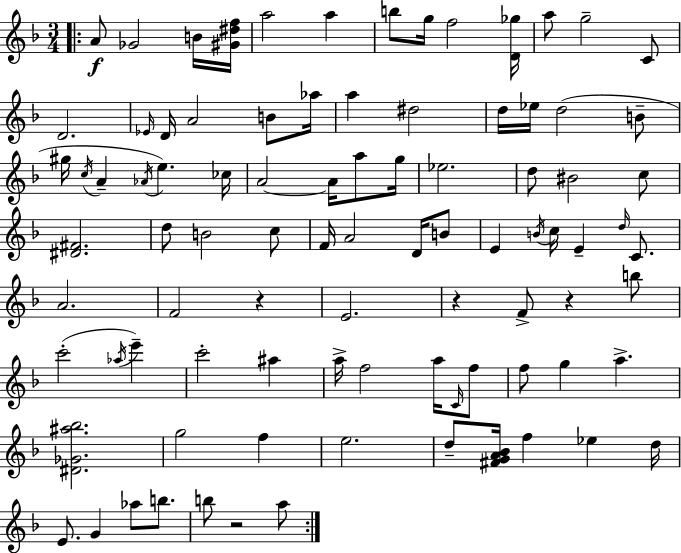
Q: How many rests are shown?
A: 4